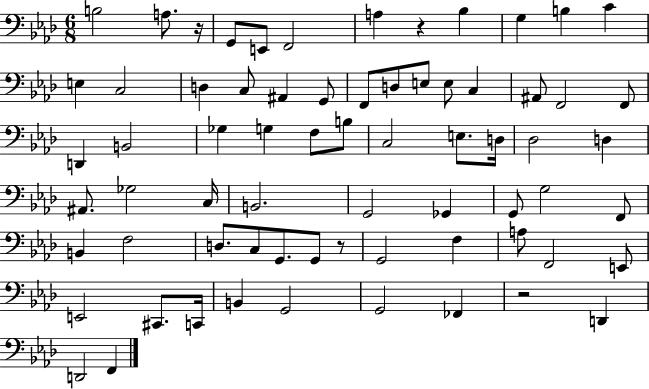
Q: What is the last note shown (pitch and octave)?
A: F2